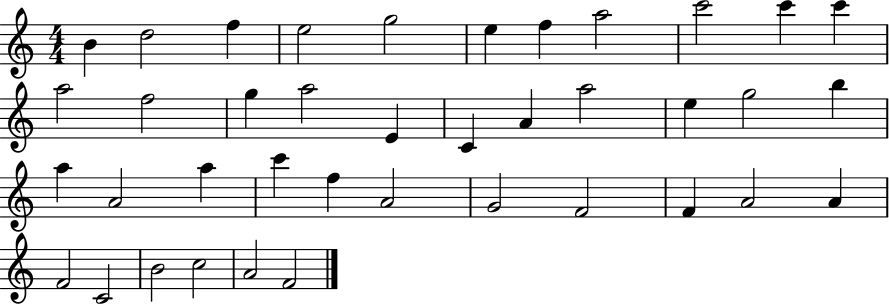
B4/q D5/h F5/q E5/h G5/h E5/q F5/q A5/h C6/h C6/q C6/q A5/h F5/h G5/q A5/h E4/q C4/q A4/q A5/h E5/q G5/h B5/q A5/q A4/h A5/q C6/q F5/q A4/h G4/h F4/h F4/q A4/h A4/q F4/h C4/h B4/h C5/h A4/h F4/h